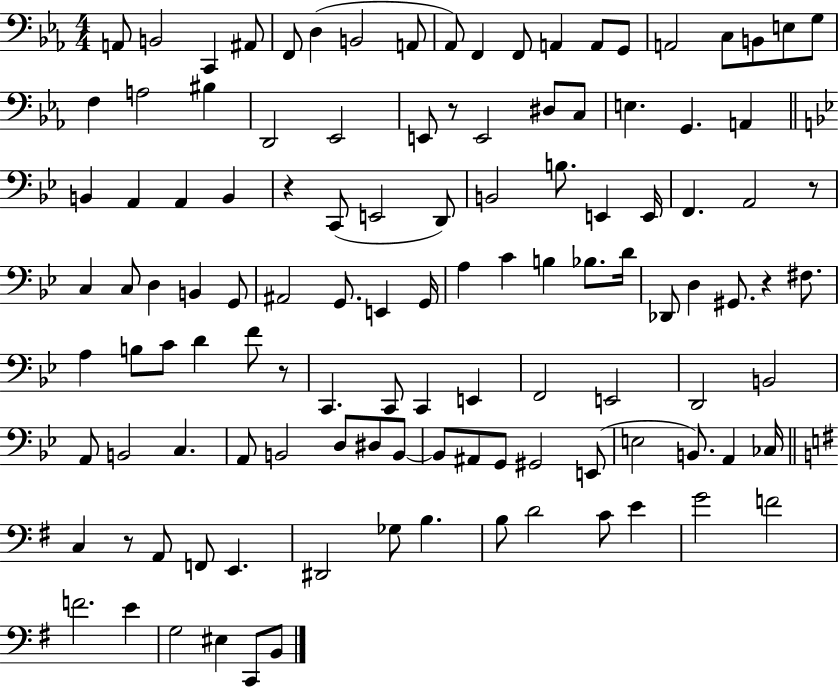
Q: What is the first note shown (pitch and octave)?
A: A2